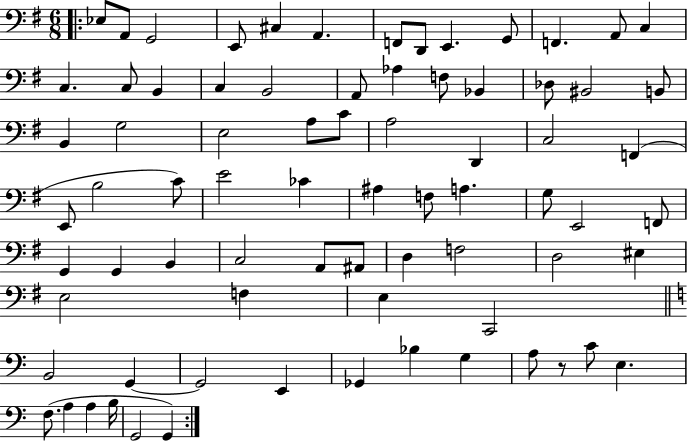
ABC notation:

X:1
T:
M:6/8
L:1/8
K:G clef=bass
|: _E, A,, G,,4 | E,, ^C,2 A,,3 | =F,, D,, E,,3 G,, | =F,,3 A,, C,2 |
C,3 C, B,,2 | C,2 B,,4 | A,, _A,2 =F, _B,,2 | _D, ^B,,4 =B,, |
B,,2 G,4 | E,4 A, C | A,4 D,,2 | C,4 (=F,,2 |
E,, B,4 C) | E4 _C2 | ^A,2 =F, =A,3 | G, E,,4 =F,, |
G,,2 G,,2 B,,2 | C,4 A,, ^A,, | D,2 =F,4 | D,4 ^E,2 |
E,4 =F,2 | E,2 C,,4 ||
K:C clef=bass
B,,4 G,,2- | G,,4 E,,2 | _G,,2 _B,2 =G,2 | A, z C E,3 |
(F,3/2 A,2 A,2 B,/2 | G,,4 G,,2) :|